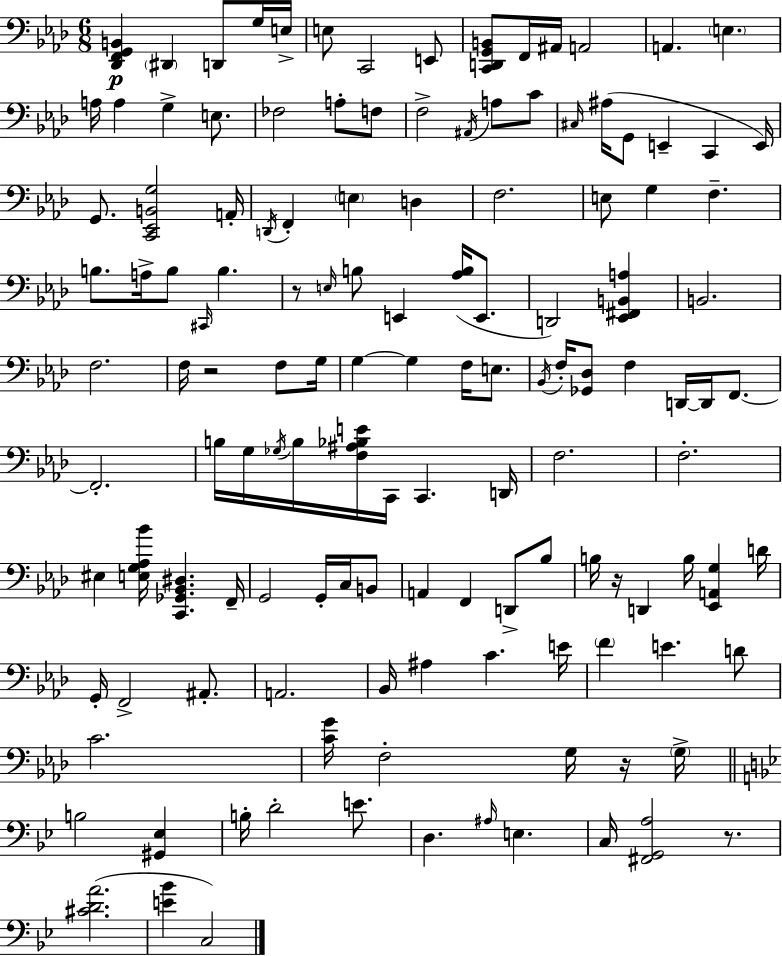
[Db2,F2,G2,B2]/q D#2/q D2/e G3/s E3/s E3/e C2/h E2/e [C2,D2,G2,B2]/e F2/s A#2/s A2/h A2/q. E3/q. A3/s A3/q G3/q E3/e. Fb3/h A3/e F3/e F3/h {A#2/s} A3/e C4/e {C#3/s} A#3/s G2/e E2/q C2/q E2/s G2/e. [C2,Eb2,B2,G3]/h A2/s {D2/s} F2/q E3/q D3/q F3/h. E3/e G3/q F3/q. B3/e. A3/s B3/e {C#2/s} B3/q. R/e {E3/s} B3/e E2/q [Ab3,B3]/s E2/e. D2/h [Eb2,F#2,B2,A3]/q B2/h. F3/h. F3/s R/h F3/e G3/s G3/q G3/q F3/s E3/e. {Bb2/s} F3/s [Gb2,Db3]/e F3/q D2/s D2/s F2/e. F2/h. B3/s G3/s {Gb3/s} B3/s [F3,A#3,Bb3,E4]/s C2/s C2/q. D2/s F3/h. F3/h. E#3/q [E3,G3,Ab3,Bb4]/s [C2,Gb2,Bb2,D#3]/q. F2/s G2/h G2/s C3/s B2/e A2/q F2/q D2/e Bb3/e B3/s R/s D2/q B3/s [Eb2,A2,G3]/q D4/s G2/s F2/h A#2/e. A2/h. Bb2/s A#3/q C4/q. E4/s F4/q E4/q. D4/e C4/h. [C4,G4]/s F3/h G3/s R/s G3/s B3/h [G#2,Eb3]/q B3/s D4/h E4/e. D3/q. {A#3/s} E3/q. C3/s [F#2,G2,A3]/h R/e. [C#4,D4,A4]/h. [E4,Bb4]/q C3/h